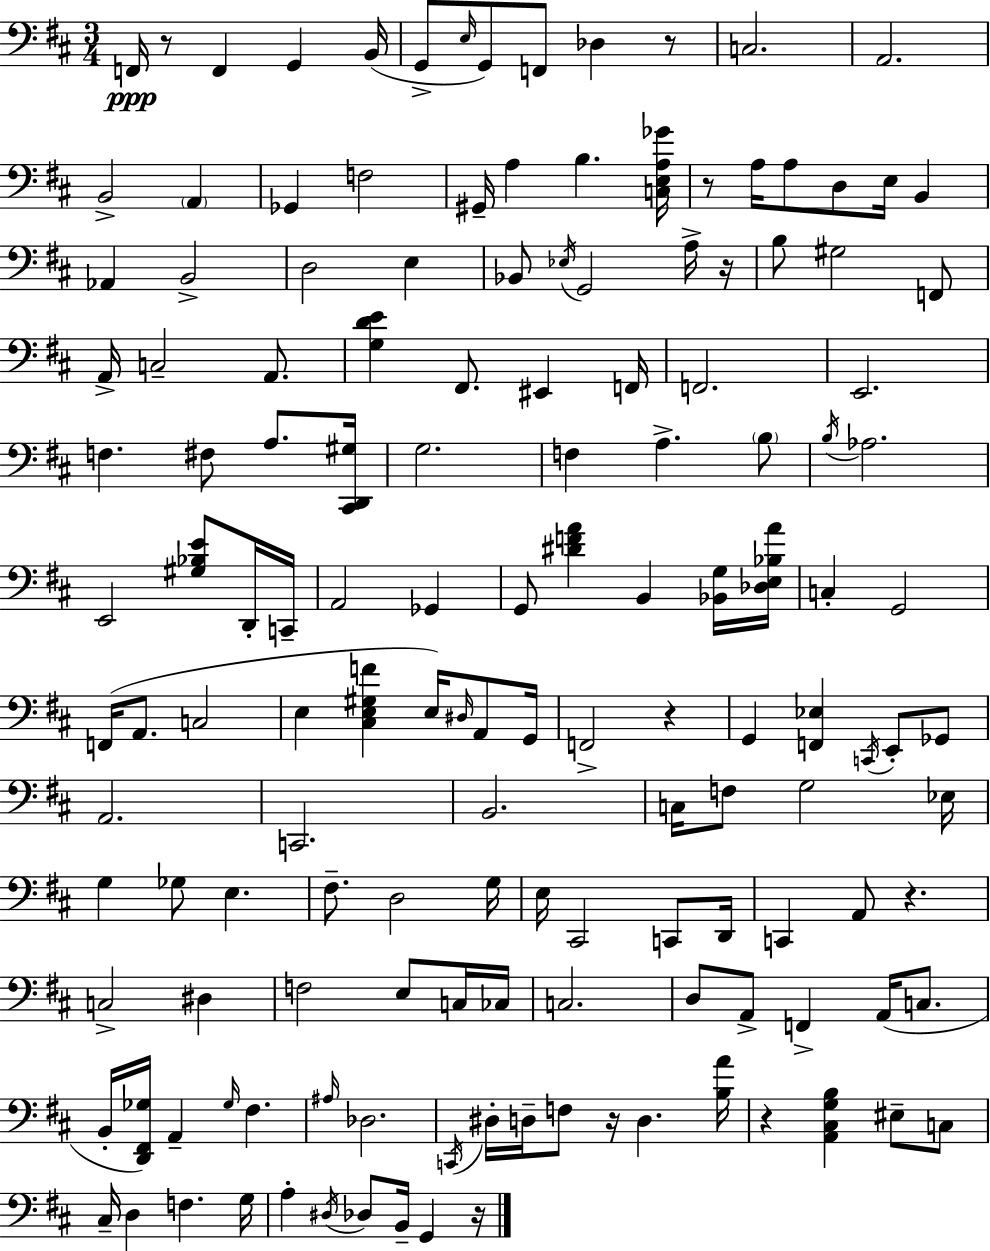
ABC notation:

X:1
T:
M:3/4
L:1/8
K:D clef=bass
!ppp!=F,,/2 z =F,,2 G,,2 (B,,/2 | !accent!G,, {E,/2} G,,) =F,, _D,2 z | =C,6 | A,,6 |
!accent!B,,4 A,,2 | _G,,2 =F,4 | !tenuto!^G,,/2 A,2 B,3 [=C,E,A,_G]/2 | z A,/2 A, D, E,/2 B,,2 |
_A,,2 !accent!B,,4 | D,4 E,2 | _B,, {/_E,/2} G,,4 !accent!A,/2 z/2 | B, ^G,4 =F,, |
!accent!A,,/2 !tenuto!=C,4 A,,3/2 | [G,DE]2 F,,3/2 ^E,,2 =F,,/2 | =F,,6 | E,,6 |
=F,3 ^F, A,3/2 [C,,D,,^G,]/2 | G,6 | =F,2 !accent!A,3 B, | {/B,/2} _A,6 |
E,,4 [^G,_B,E] .D,,/2 !tenuto!=C,,/2 | A,,4 _G,,2 | G,, [^D=FA]2 B,,2 [_B,,G,]/2 [_D,E,_B,A]/2 | .=C,2 G,,4 |
(=F,,/2 A,,3/2 =C,4 | E,2 [C,E,^G,=F]2 E,/2) {^D,/2} A,, =G,,/2 | !accent!=F,,4 z2 | G,,2 [=F,,_E,]2 {/=C,,/2} .=E,, _G,, |
A,,6 | =C,,6 | B,,6 | =C,/2 =F, G,4 _E,/2 |
G,2 _G, E,3 | !tenuto!F,3/2 D,4 G,/2 | E,/2 C,,4 =C,, D,,/2 | =C,,2 A,, z3 |
!accent!=C,4 ^D,2 | =F,4 E, =C,/2 _C,/2 | =C,6 | D, !accent!A,, !accent!=F,,2 (A,,/2 =C,3/2 |
.B,,/2 [D,,F,,_G,]/2) !tenuto!A,,2 {_G,/2} F,3 | {^A,/2} _D,6 | {/=C,,/2} .^D,/2 !tenuto!=D,/2 =F, z/2 =D,3 [B,A]/2 | z2 [A,,C,G,B,]2 !tenuto!^E, =C, |
!tenuto!C,/2 D,2 =F,3 G,/2 | .A,2 {/^D,/2} _D, !tenuto!B,,/2 G,,2 z/2 |]